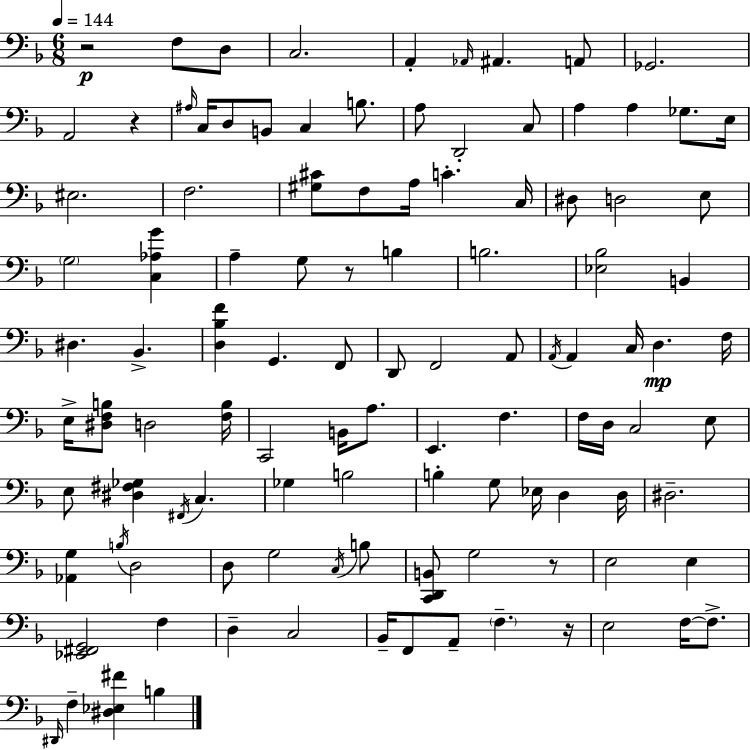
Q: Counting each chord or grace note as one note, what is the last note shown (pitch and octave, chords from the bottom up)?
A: B3